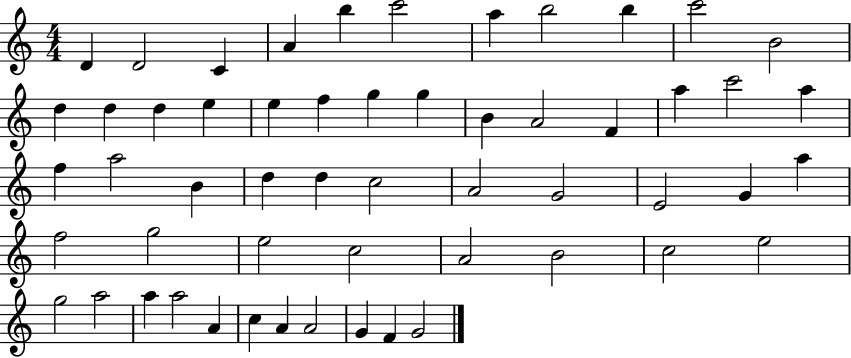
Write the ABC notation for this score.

X:1
T:
M:4/4
L:1/8
K:C
D2 D4 C2 | A2 b2 c'4 | a2 b4 b2 | c'4 B4 |
d2 d2 d2 e2 | e2 f2 g2 g2 | B2 A4 F2 | a2 c'4 a2 |
f2 a4 B2 | d2 d2 c4 | A4 G4 | E4 G2 a2 |
f4 g4 | e4 c4 | A4 B4 | c4 e4 |
g4 a4 | a2 a4 A2 | c2 A2 A4 | G2 F2 G4 |]